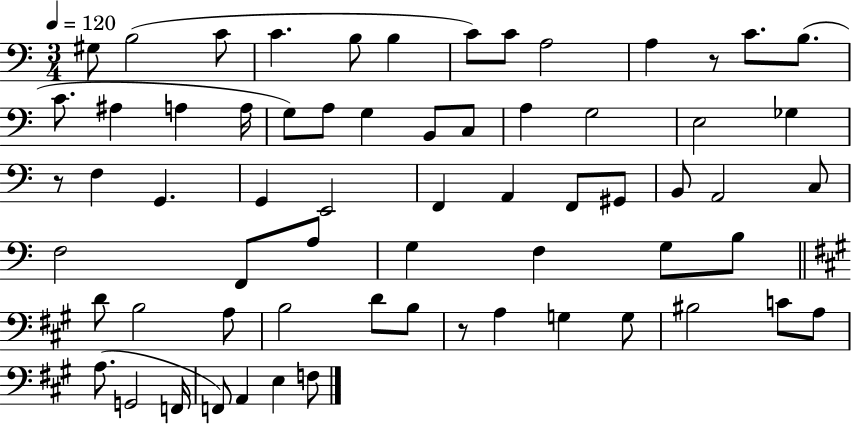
{
  \clef bass
  \numericTimeSignature
  \time 3/4
  \key c \major
  \tempo 4 = 120
  gis8 b2( c'8 | c'4. b8 b4 | c'8) c'8 a2 | a4 r8 c'8. b8.( | \break c'8. ais4 a4 a16 | g8) a8 g4 b,8 c8 | a4 g2 | e2 ges4 | \break r8 f4 g,4. | g,4 e,2 | f,4 a,4 f,8 gis,8 | b,8 a,2 c8 | \break f2 f,8 a8 | g4 f4 g8 b8 | \bar "||" \break \key a \major d'8 b2 a8 | b2 d'8 b8 | r8 a4 g4 g8 | bis2 c'8 a8 | \break a8.( g,2 f,16 | f,8) a,4 e4 f8 | \bar "|."
}